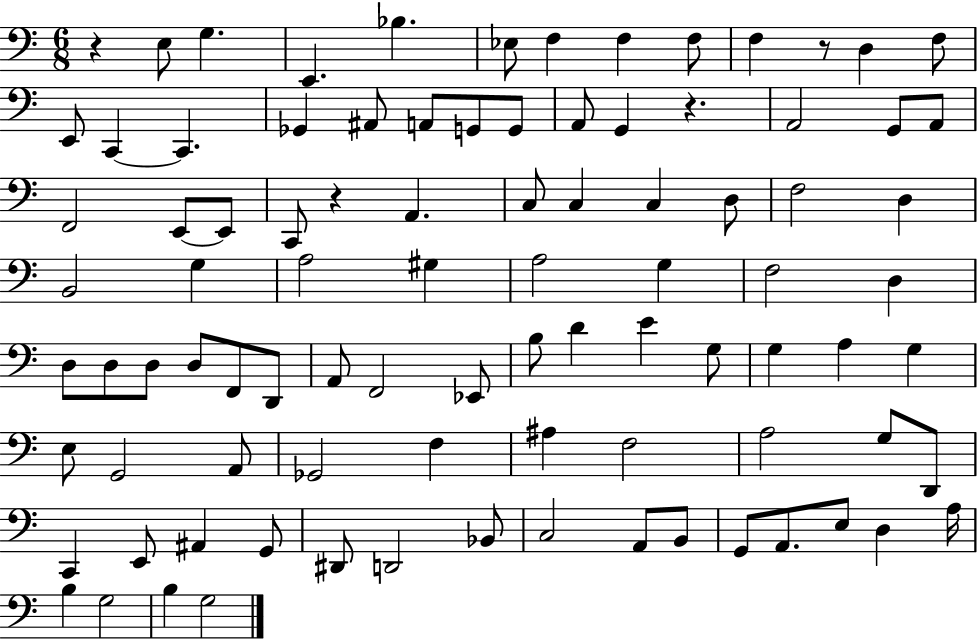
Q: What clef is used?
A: bass